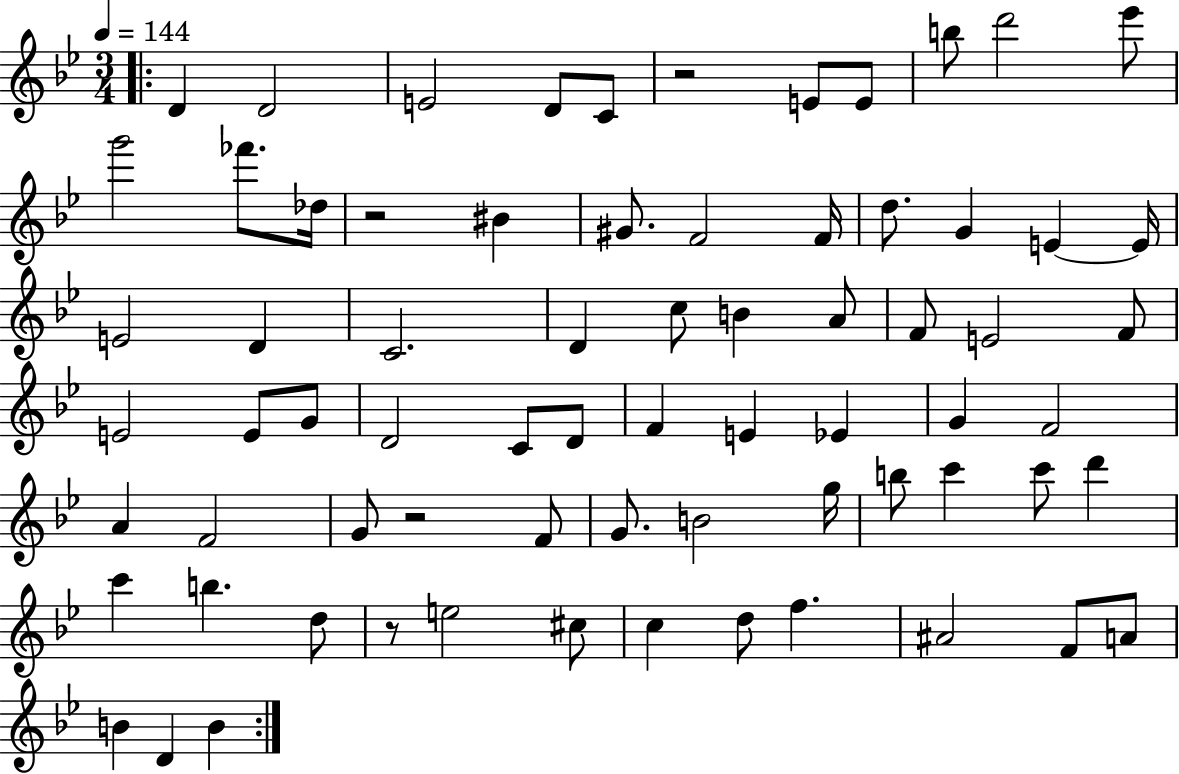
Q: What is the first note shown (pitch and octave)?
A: D4